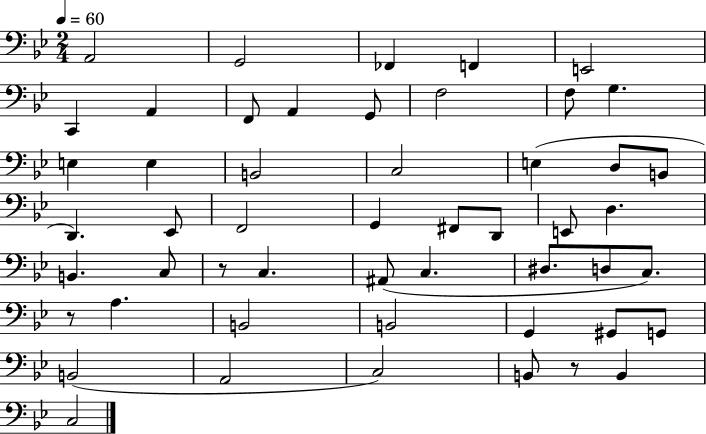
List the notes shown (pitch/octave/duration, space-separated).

A2/h G2/h Fb2/q F2/q E2/h C2/q A2/q F2/e A2/q G2/e F3/h F3/e G3/q. E3/q E3/q B2/h C3/h E3/q D3/e B2/e D2/q. Eb2/e F2/h G2/q F#2/e D2/e E2/e D3/q. B2/q. C3/e R/e C3/q. A#2/e C3/q. D#3/e. D3/e C3/e. R/e A3/q. B2/h B2/h G2/q G#2/e G2/e B2/h A2/h C3/h B2/e R/e B2/q C3/h